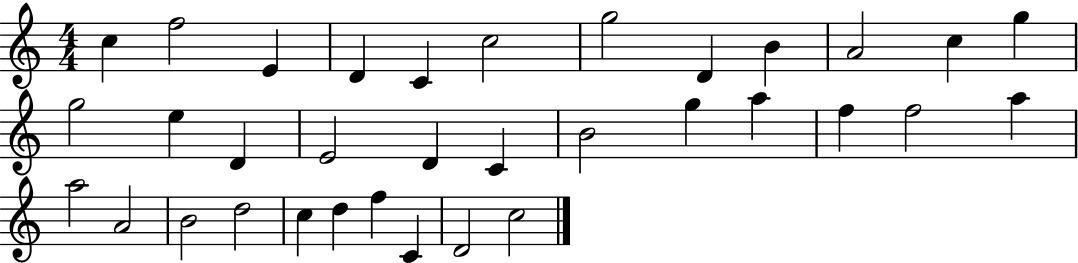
X:1
T:
M:4/4
L:1/8
K:C
c2 f4 E2 | D2 C2 c4 | g4 D2 B2 | A4 c2 g2 |
g4 e2 D2 | E4 D2 C2 | B4 g2 a2 | f2 f4 a2 |
a4 A4 | B4 d4 | c2 d2 f2 C2 | D4 c4 |]